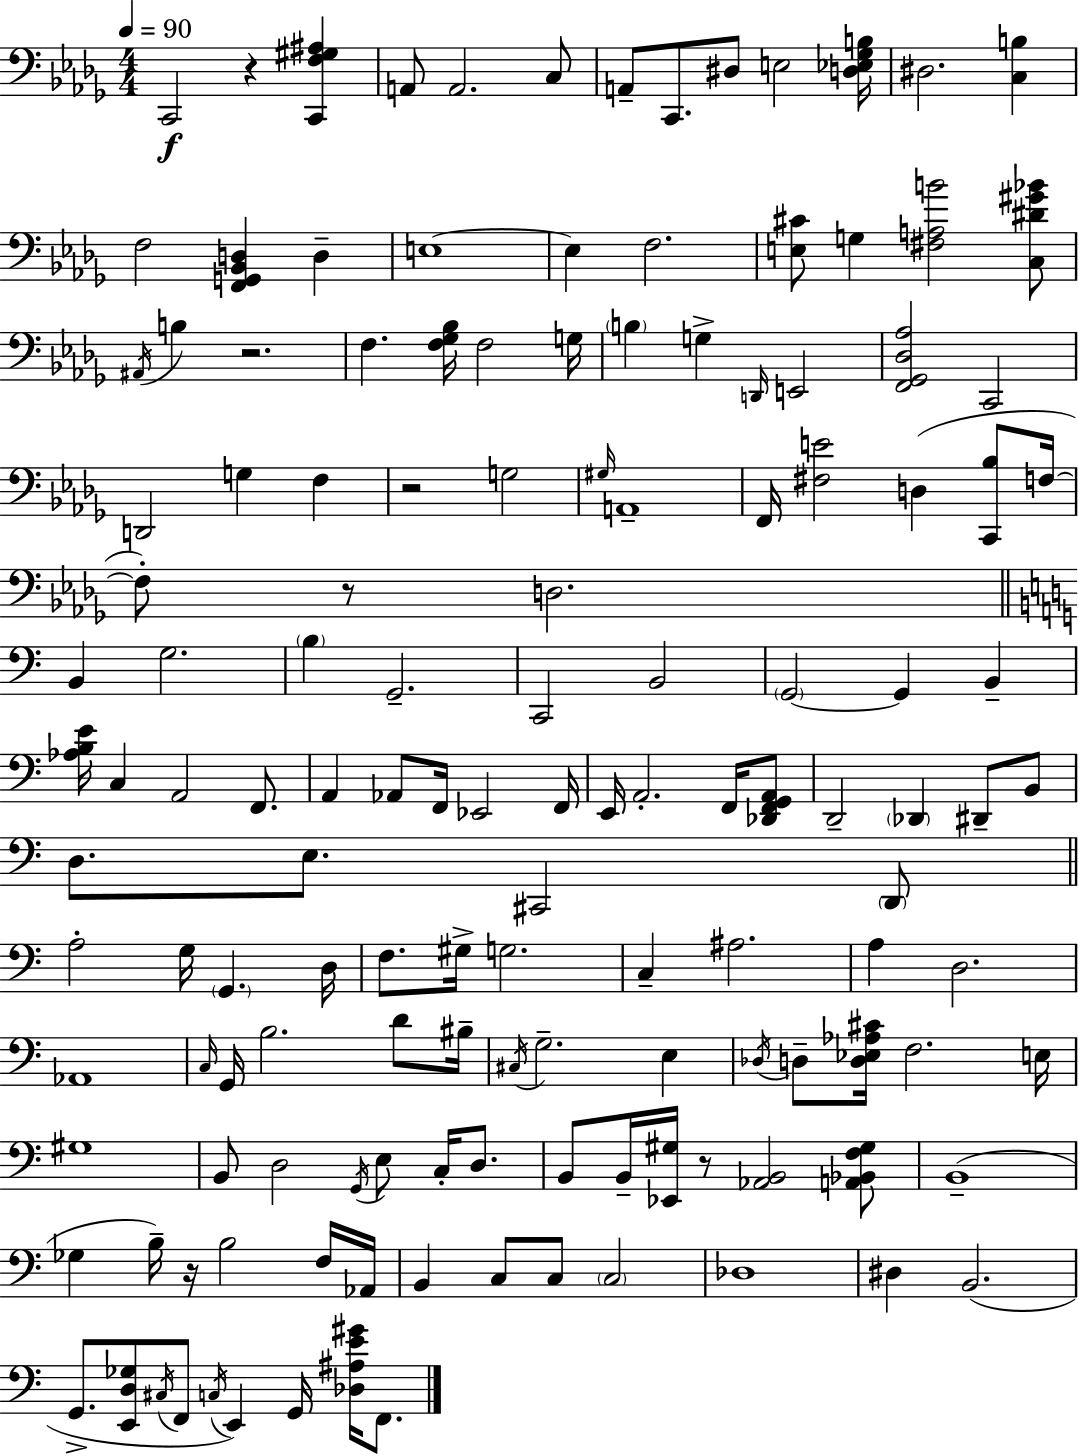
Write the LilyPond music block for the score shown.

{
  \clef bass
  \numericTimeSignature
  \time 4/4
  \key bes \minor
  \tempo 4 = 90
  c,2\f r4 <c, f gis ais>4 | a,8 a,2. c8 | a,8-- c,8. dis8 e2 <d ees ges b>16 | dis2. <c b>4 | \break f2 <f, g, bes, d>4 d4-- | e1~ | e4 f2. | <e cis'>8 g4 <fis a b'>2 <c dis' gis' bes'>8 | \break \acciaccatura { ais,16 } b4 r2. | f4. <f ges bes>16 f2 g16 | \parenthesize b4 g4-> \grace { d,16 } e,2 | <f, ges, des aes>2 c,2 | \break d,2 g4 f4 | r2 g2 | \grace { gis16 } a,1-- | f,16 <fis e'>2 d4( <c, bes>8 f16~ | \break f8-.) r8 d2. | \bar "||" \break \key c \major b,4 g2. | \parenthesize b4 g,2.-- | c,2 b,2 | \parenthesize g,2~ g,4 b,4-- | \break <aes b e'>16 c4 a,2 f,8. | a,4 aes,8 f,16 ees,2 f,16 | e,16 a,2.-. f,16 <des, f, g, a,>8 | d,2-- \parenthesize des,4 dis,8-- b,8 | \break d8. e8. cis,2 \parenthesize d,8 | \bar "||" \break \key c \major a2-. g16 \parenthesize g,4. d16 | f8. gis16-> g2. | c4-- ais2. | a4 d2. | \break aes,1 | \grace { c16 } g,16 b2. d'8 bis16-- | \acciaccatura { cis16 } g2.-- e4 | \acciaccatura { des16 } d8-- <d ees aes cis'>16 f2. e16 | \break gis1 | b,8 d2 \acciaccatura { g,16 } e8 c16-. d8. | b,8 b,16-- <ees, gis>16 r8 <aes, b,>2 <a, bes, f gis>8 | b,1--( | \break ges4 b16--) r16 b2 f16 aes,16 | b,4 c8 c8 \parenthesize c2 | des1 | dis4 b,2.( | \break g,8.-> <e, d ges>8 \acciaccatura { cis16 } f,8 \acciaccatura { c16 }) e,4 g,16 <des ais e' gis'>16 f,8. | \bar "|."
}